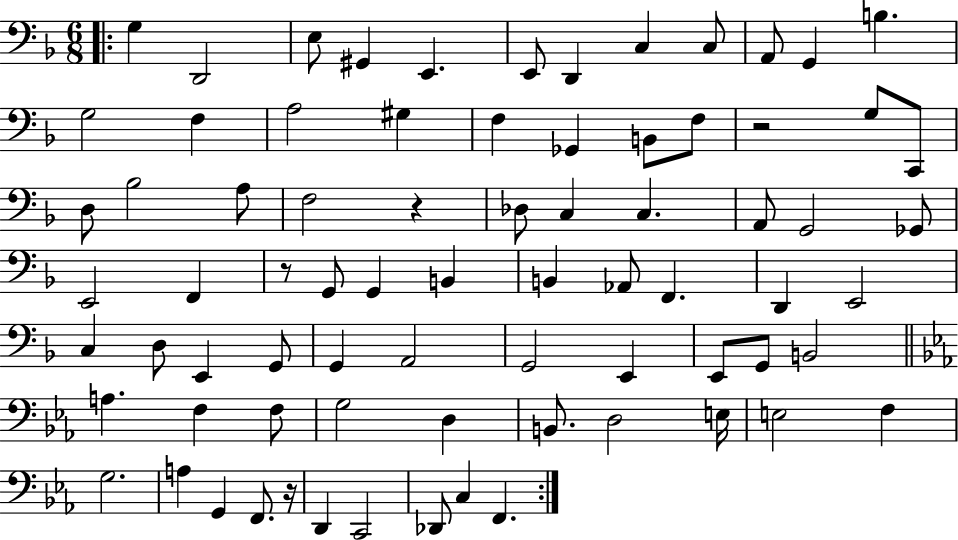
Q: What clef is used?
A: bass